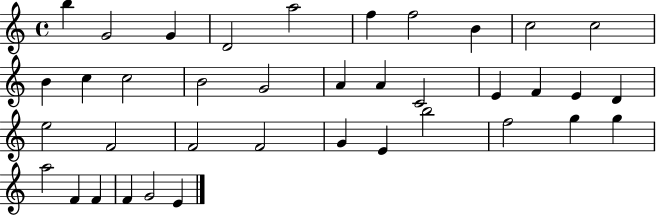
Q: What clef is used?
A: treble